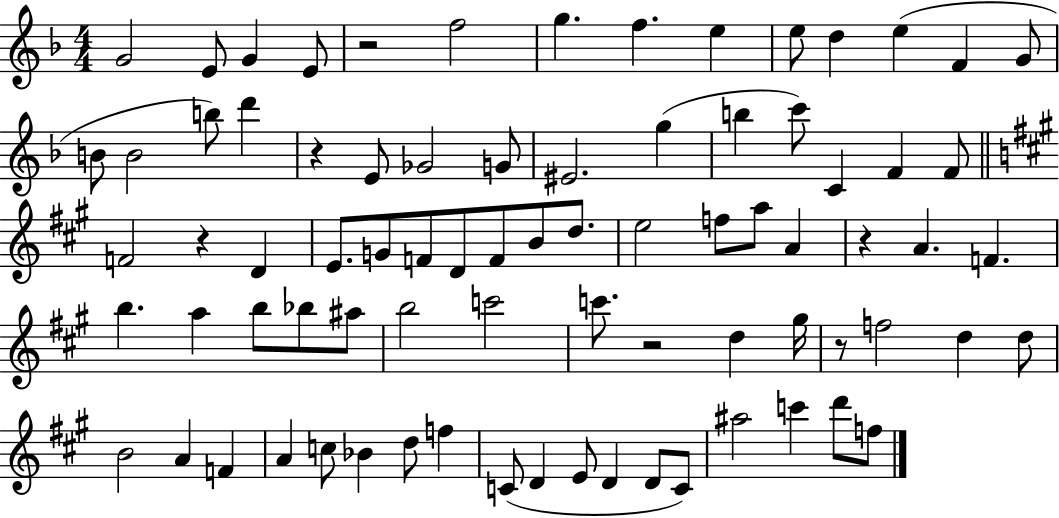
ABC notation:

X:1
T:
M:4/4
L:1/8
K:F
G4 E G2 E | z4 f4 | g3 f3 e2 | e d2 (e2 F2 G |
=B =B4 =b) d'2 | z2 E _G4 =G | ^E6 (g2 | =b2 c') C2 F2 F ||
K:A
=F4 z2 D2 | E3/2 =G =F D =F B d3/2 | e4 =f a A2 | z2 A3 =F3 |
b3 a2 b _b ^a | b4 =c'4 | =c'3/2 z4 d2 g/2 | z =f4 d2 d |
B4 A2 =F2 | A2 =c _B2 d =f2 | (=C D2 E D2 D =C) | ^a4 =c'2 d' =f |]